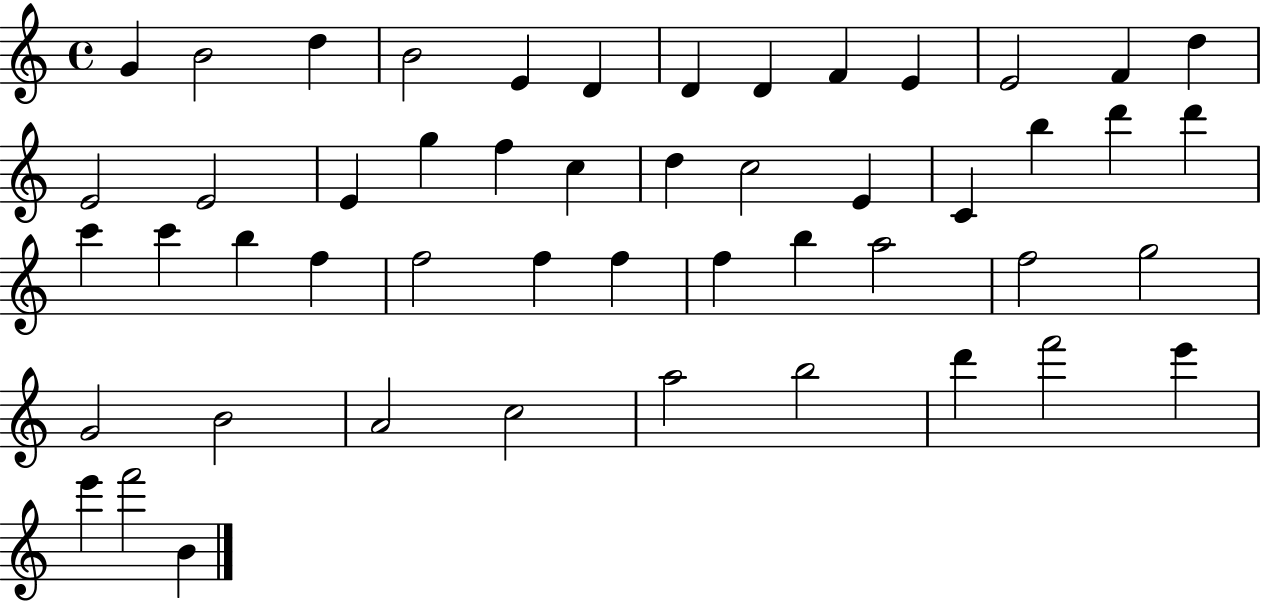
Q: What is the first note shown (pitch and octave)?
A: G4